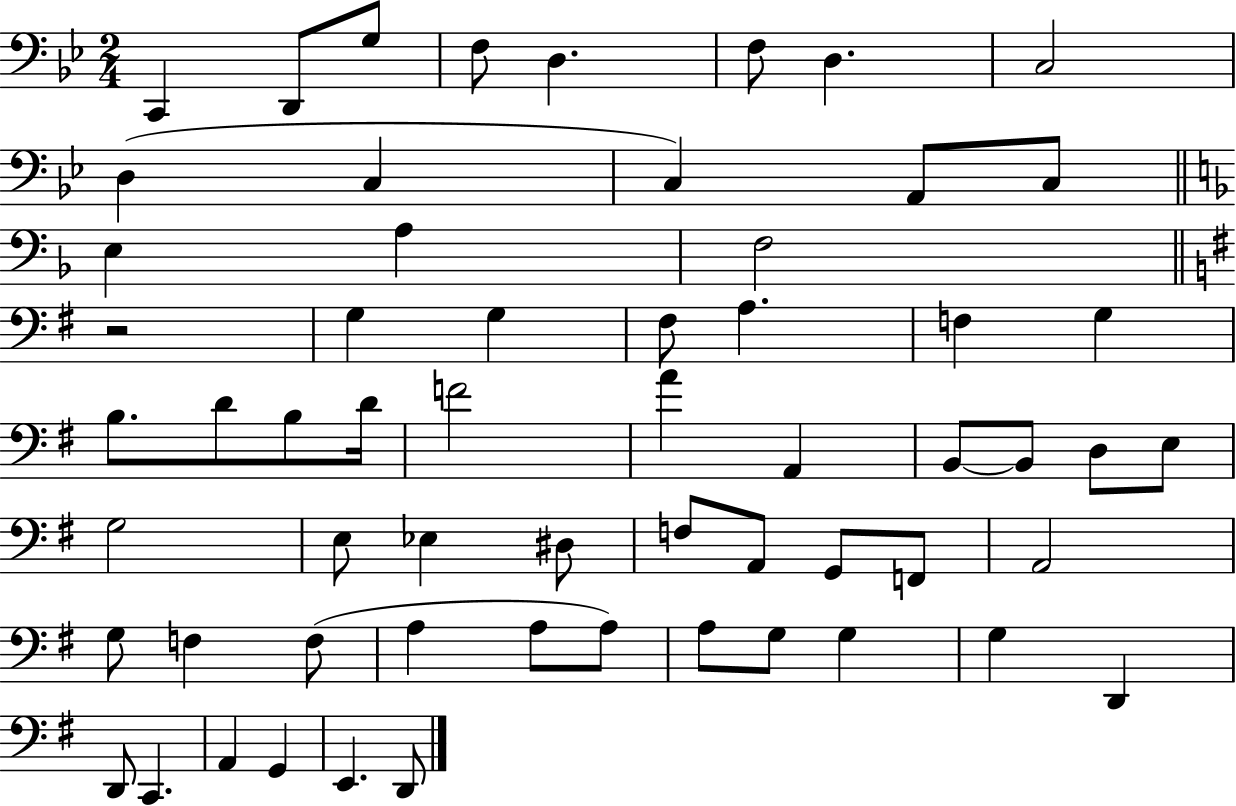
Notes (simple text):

C2/q D2/e G3/e F3/e D3/q. F3/e D3/q. C3/h D3/q C3/q C3/q A2/e C3/e E3/q A3/q F3/h R/h G3/q G3/q F#3/e A3/q. F3/q G3/q B3/e. D4/e B3/e D4/s F4/h A4/q A2/q B2/e B2/e D3/e E3/e G3/h E3/e Eb3/q D#3/e F3/e A2/e G2/e F2/e A2/h G3/e F3/q F3/e A3/q A3/e A3/e A3/e G3/e G3/q G3/q D2/q D2/e C2/q. A2/q G2/q E2/q. D2/e